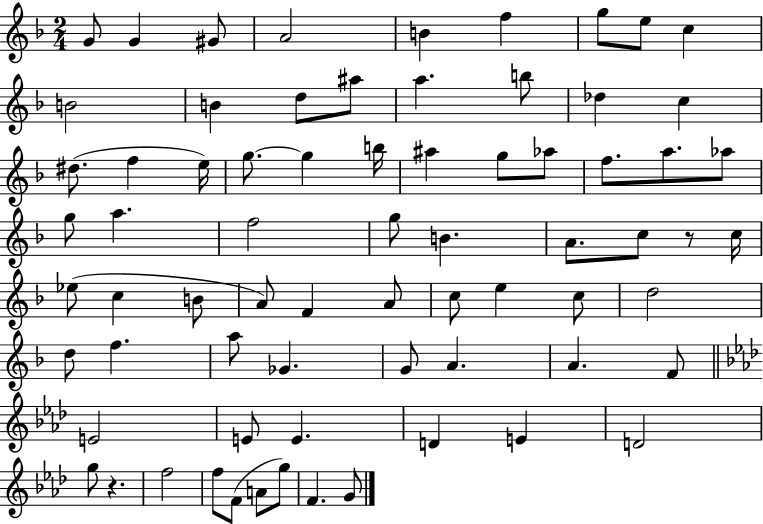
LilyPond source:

{
  \clef treble
  \numericTimeSignature
  \time 2/4
  \key f \major
  g'8 g'4 gis'8 | a'2 | b'4 f''4 | g''8 e''8 c''4 | \break b'2 | b'4 d''8 ais''8 | a''4. b''8 | des''4 c''4 | \break dis''8.( f''4 e''16) | g''8.~ g''4 b''16 | ais''4 g''8 aes''8 | f''8. a''8. aes''8 | \break g''8 a''4. | f''2 | g''8 b'4. | a'8. c''8 r8 c''16 | \break ees''8( c''4 b'8 | a'8) f'4 a'8 | c''8 e''4 c''8 | d''2 | \break d''8 f''4. | a''8 ges'4. | g'8 a'4. | a'4. f'8 | \break \bar "||" \break \key aes \major e'2 | e'8 e'4. | d'4 e'4 | d'2 | \break g''8 r4. | f''2 | f''8 f'8( a'8 g''8) | f'4. g'8 | \break \bar "|."
}